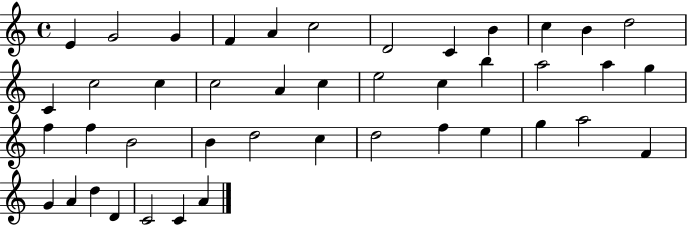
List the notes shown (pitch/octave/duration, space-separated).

E4/q G4/h G4/q F4/q A4/q C5/h D4/h C4/q B4/q C5/q B4/q D5/h C4/q C5/h C5/q C5/h A4/q C5/q E5/h C5/q B5/q A5/h A5/q G5/q F5/q F5/q B4/h B4/q D5/h C5/q D5/h F5/q E5/q G5/q A5/h F4/q G4/q A4/q D5/q D4/q C4/h C4/q A4/q